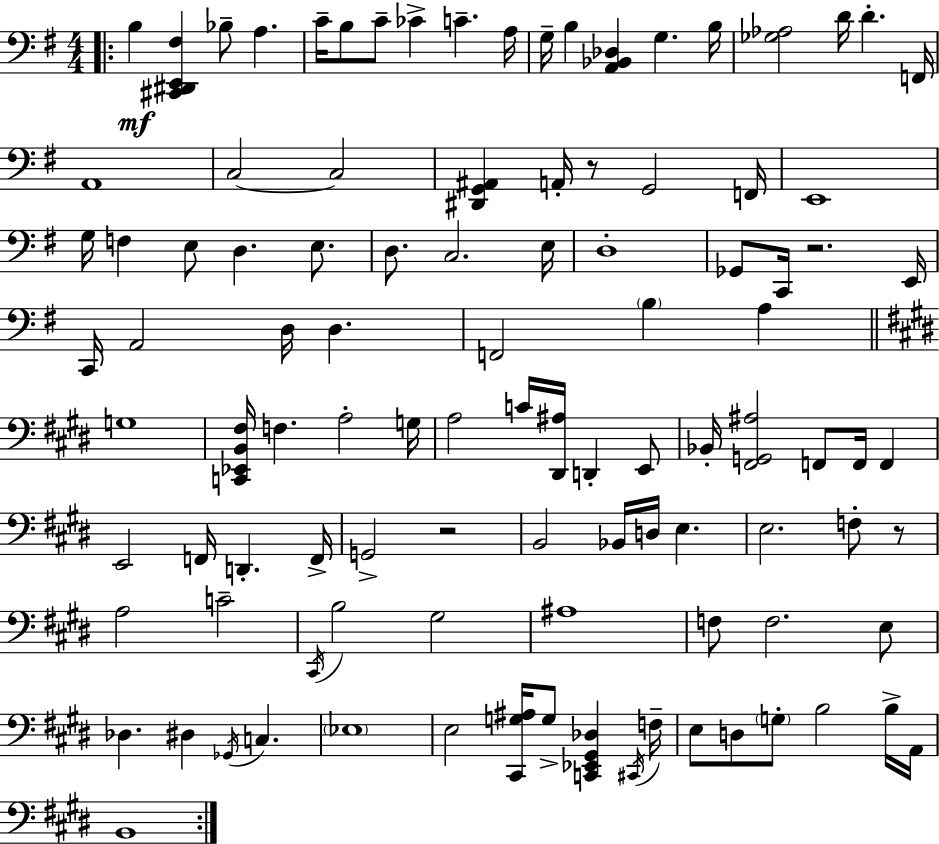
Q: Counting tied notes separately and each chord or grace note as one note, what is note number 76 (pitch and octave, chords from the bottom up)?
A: B3